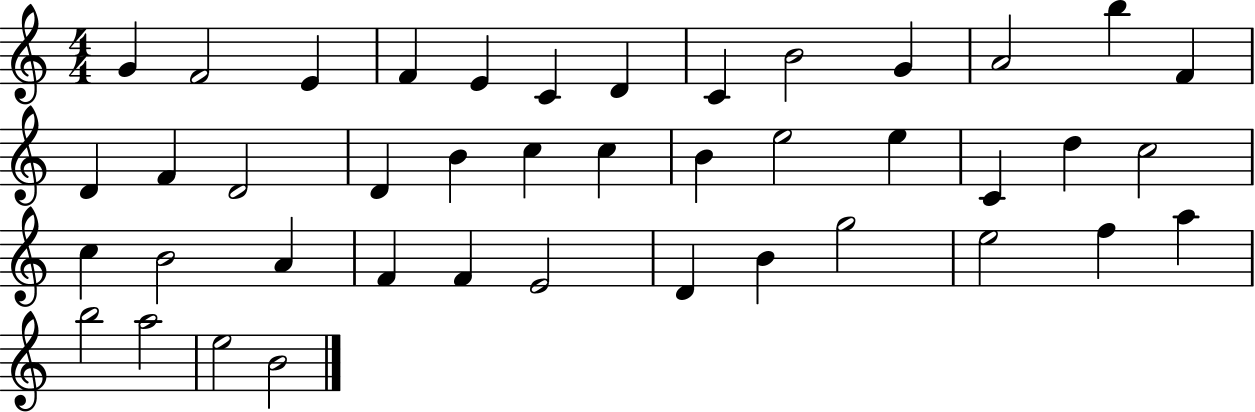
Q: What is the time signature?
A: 4/4